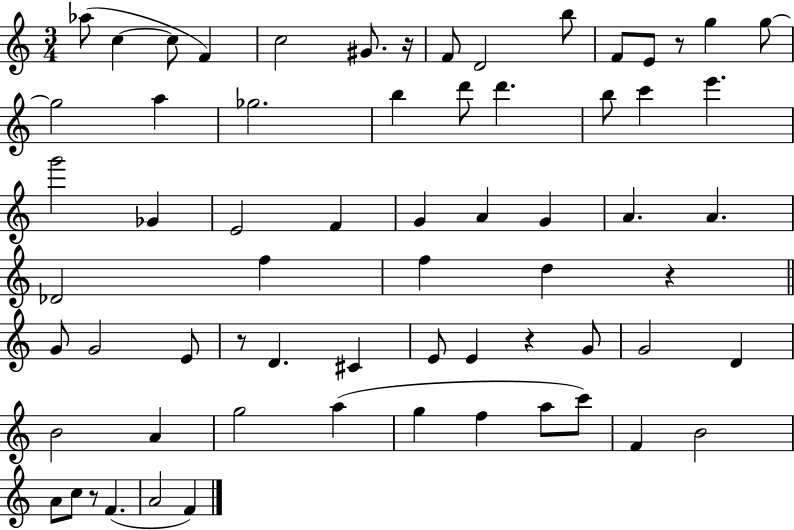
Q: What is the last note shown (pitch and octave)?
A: F4